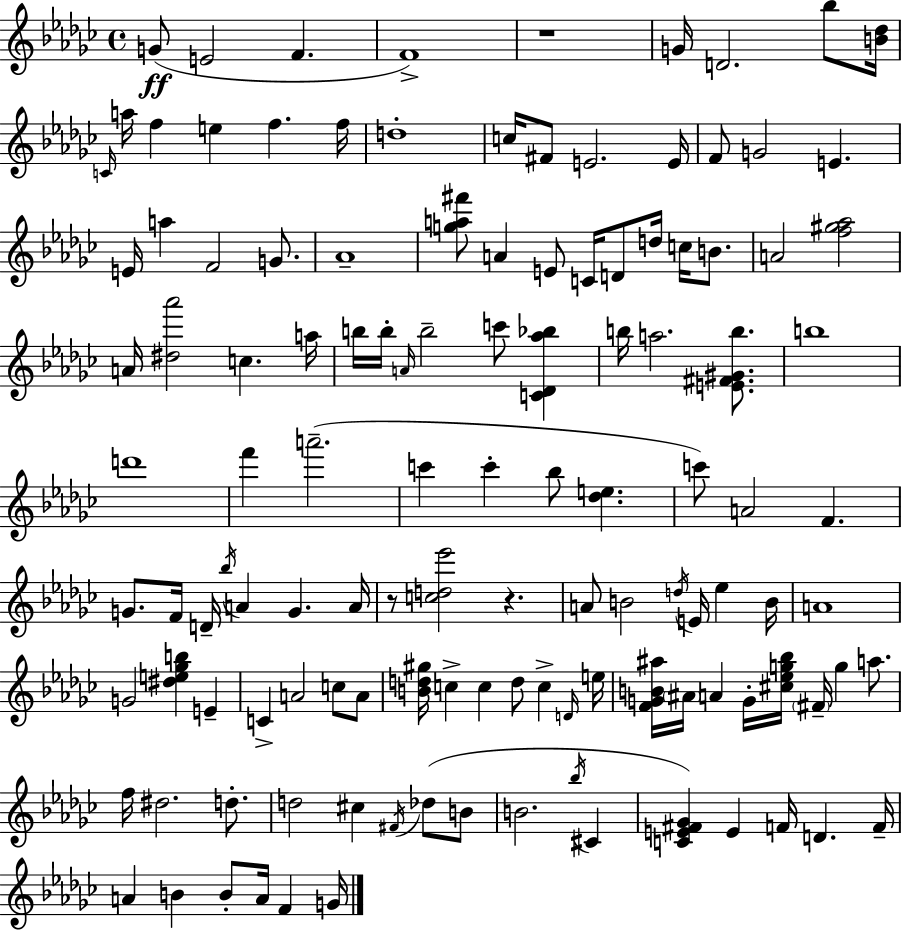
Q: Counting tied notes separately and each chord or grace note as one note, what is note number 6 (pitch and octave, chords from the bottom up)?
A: D4